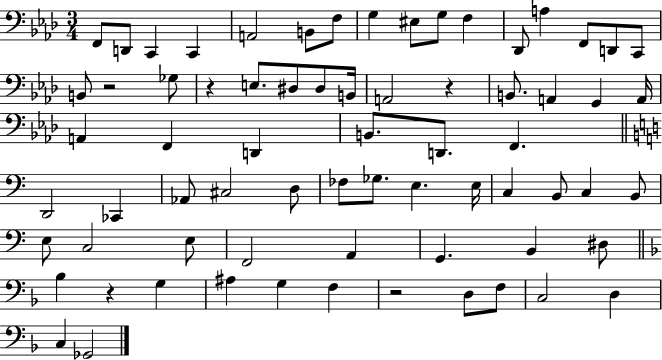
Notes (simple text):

F2/e D2/e C2/q C2/q A2/h B2/e F3/e G3/q E#3/e G3/e F3/q Db2/e A3/q F2/e D2/e C2/e B2/e R/h Gb3/e R/q E3/e. D#3/e D#3/e B2/s A2/h R/q B2/e. A2/q G2/q A2/s A2/q F2/q D2/q B2/e. D2/e. F2/q. D2/h Cb2/q Ab2/e C#3/h D3/e Fb3/e Gb3/e. E3/q. E3/s C3/q B2/e C3/q B2/e E3/e C3/h E3/e F2/h A2/q G2/q. B2/q D#3/e Bb3/q R/q G3/q A#3/q G3/q F3/q R/h D3/e F3/e C3/h D3/q C3/q Gb2/h